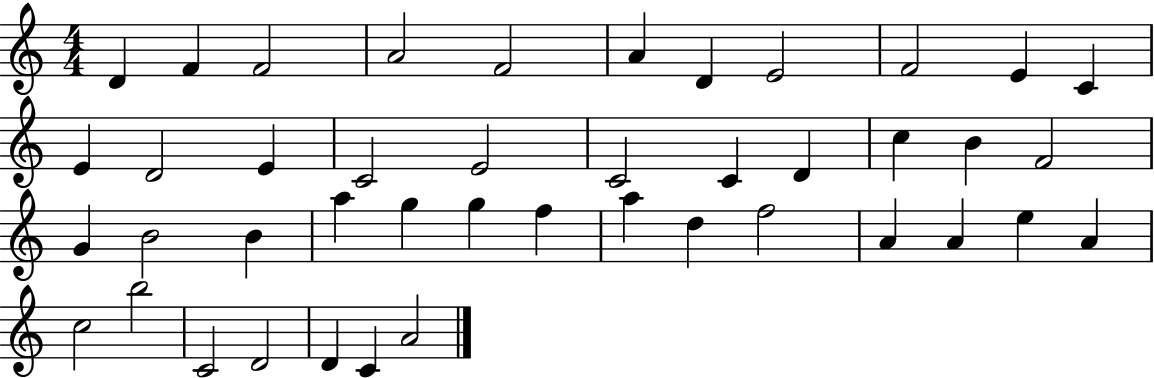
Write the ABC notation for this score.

X:1
T:
M:4/4
L:1/8
K:C
D2 F2 F4 | A4 F4 | A2 D2 E4 | F4 E2 C2 |
E2 D4 E2 | C4 E4 | C4 C2 D2 | c2 B2 F4 |
G2 B4 B2 | a2 g2 g2 f2 | a2 d2 f4 | A2 A2 e2 A2 |
c4 b4 | C4 D4 | D2 C2 A4 |]